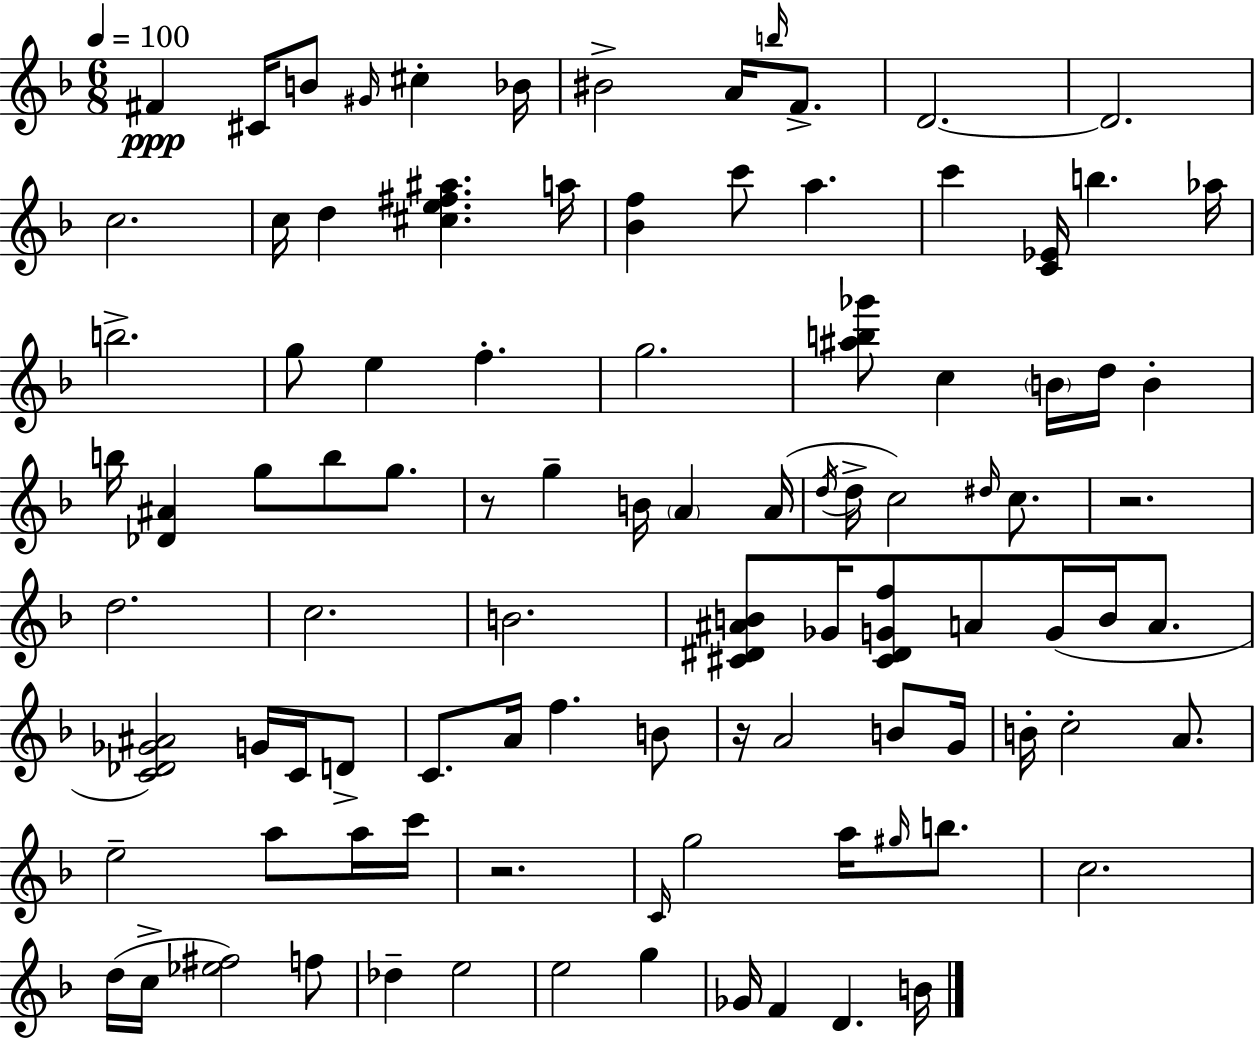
F#4/q C#4/s B4/e {G#4/s} C#5/q Bb4/s B#4/h A4/s {B5/s} F4/e. D4/h. D4/h. C5/h. C5/s D5/q [C#5,E5,F#5,A#5]/q. A5/s [Bb4,F5]/q C6/e A5/q. C6/q [C4,Eb4]/s B5/q. Ab5/s B5/h. G5/e E5/q F5/q. G5/h. [A#5,B5,Gb6]/e C5/q B4/s D5/s B4/q B5/s [Db4,A#4]/q G5/e B5/e G5/e. R/e G5/q B4/s A4/q A4/s {D5/s} D5/s C5/h {D#5/s} C5/e. R/h. D5/h. C5/h. B4/h. [C#4,D#4,A#4,B4]/e Gb4/s [C#4,D#4,G4,F5]/e A4/e G4/s B4/s A4/e. [C4,Db4,Gb4,A#4]/h G4/s C4/s D4/e C4/e. A4/s F5/q. B4/e R/s A4/h B4/e G4/s B4/s C5/h A4/e. E5/h A5/e A5/s C6/s R/h. {C4/s} G5/h A5/s {G#5/s} B5/e. C5/h. D5/s C5/s [Eb5,F#5]/h F5/e Db5/q E5/h E5/h G5/q Gb4/s F4/q D4/q. B4/s